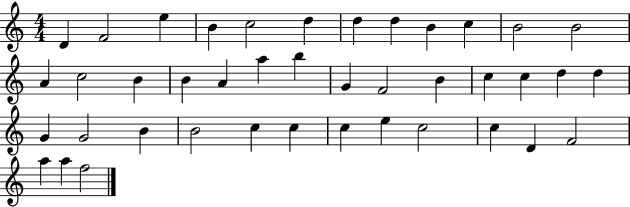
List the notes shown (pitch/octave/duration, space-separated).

D4/q F4/h E5/q B4/q C5/h D5/q D5/q D5/q B4/q C5/q B4/h B4/h A4/q C5/h B4/q B4/q A4/q A5/q B5/q G4/q F4/h B4/q C5/q C5/q D5/q D5/q G4/q G4/h B4/q B4/h C5/q C5/q C5/q E5/q C5/h C5/q D4/q F4/h A5/q A5/q F5/h